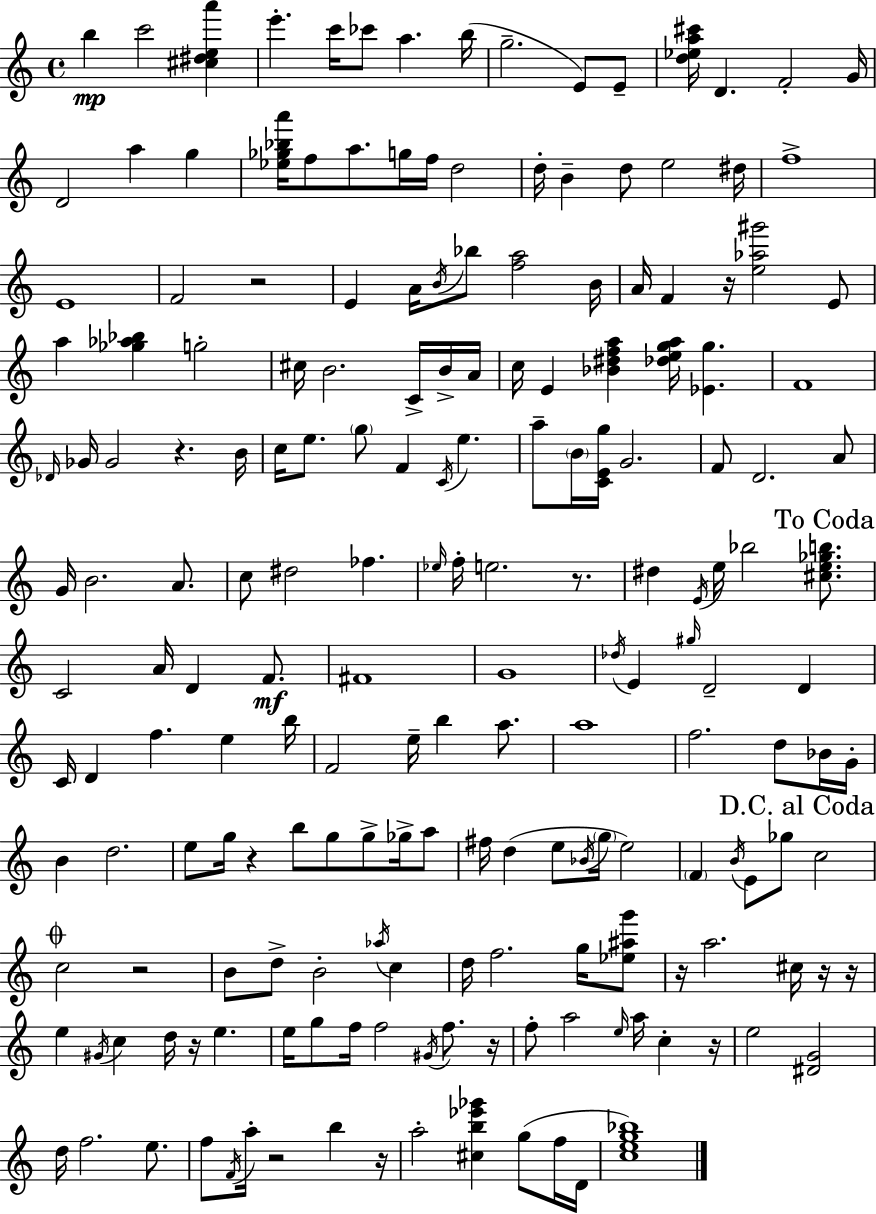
B5/q C6/h [C#5,D#5,E5,A6]/q E6/q. C6/s Cb6/e A5/q. B5/s G5/h. E4/e E4/e [D5,Eb5,A5,C#6]/s D4/q. F4/h G4/s D4/h A5/q G5/q [Eb5,Gb5,Bb5,A6]/s F5/e A5/e. G5/s F5/s D5/h D5/s B4/q D5/e E5/h D#5/s F5/w E4/w F4/h R/h E4/q A4/s {B4/s} Bb5/e [F5,A5]/h B4/s A4/s F4/q R/s [E5,Ab5,G#6]/h E4/e A5/q [Gb5,Ab5,Bb5]/q G5/h C#5/s B4/h. C4/s B4/s A4/s C5/s E4/q [Bb4,D#5,F5,A5]/q [Db5,E5,G5,A5]/s [Eb4,G5]/q. F4/w {Db4/s} Gb4/s Gb4/h R/q. B4/s C5/s E5/e. G5/e F4/q {C4/s} E5/q. A5/e B4/s [C4,E4,G5]/s G4/h. F4/e D4/h. A4/e G4/s B4/h. A4/e. C5/e D#5/h Fb5/q. {Eb5/s} F5/s E5/h. R/e. D#5/q {E4/s} E5/s Bb5/h [C#5,E5,Gb5,B5]/e. C4/h A4/s D4/q F4/e. F#4/w G4/w {Db5/s} E4/q {G#5/s} D4/h D4/q C4/s D4/q F5/q. E5/q B5/s F4/h E5/s B5/q A5/e. A5/w F5/h. D5/e Bb4/s G4/s B4/q D5/h. E5/e G5/s R/q B5/e G5/e G5/e Gb5/s A5/e F#5/s D5/q E5/e {Bb4/s} G5/s E5/h F4/q {B4/s} E4/e Gb5/e C5/h C5/h R/h B4/e D5/e B4/h {Ab5/s} C5/q D5/s F5/h. G5/s [Eb5,A#5,G6]/e R/s A5/h. C#5/s R/s R/s E5/q {G#4/s} C5/q D5/s R/s E5/q. E5/s G5/e F5/s F5/h {G#4/s} F5/e. R/s F5/e A5/h {E5/s} A5/s C5/q R/s E5/h [D#4,G4]/h D5/s F5/h. E5/e. F5/e {F4/s} A5/s R/h B5/q R/s A5/h [C#5,B5,Eb6,Gb6]/q G5/e F5/s D4/s [C5,E5,G5,Bb5]/w